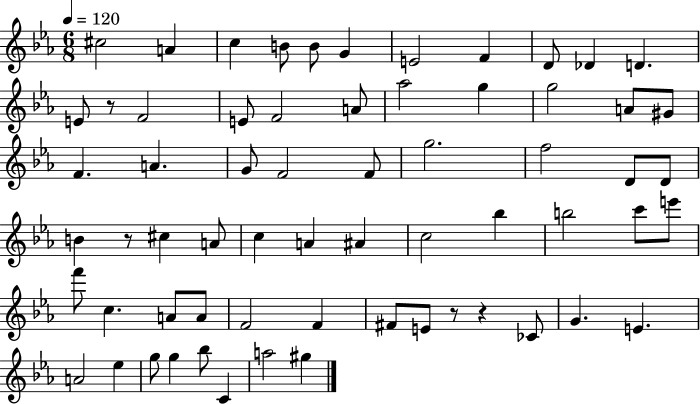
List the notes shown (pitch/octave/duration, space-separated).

C#5/h A4/q C5/q B4/e B4/e G4/q E4/h F4/q D4/e Db4/q D4/q. E4/e R/e F4/h E4/e F4/h A4/e Ab5/h G5/q G5/h A4/e G#4/e F4/q. A4/q. G4/e F4/h F4/e G5/h. F5/h D4/e D4/e B4/q R/e C#5/q A4/e C5/q A4/q A#4/q C5/h Bb5/q B5/h C6/e E6/e F6/e C5/q. A4/e A4/e F4/h F4/q F#4/e E4/e R/e R/q Cb4/e G4/q. E4/q. A4/h Eb5/q G5/e G5/q Bb5/e C4/q A5/h G#5/q